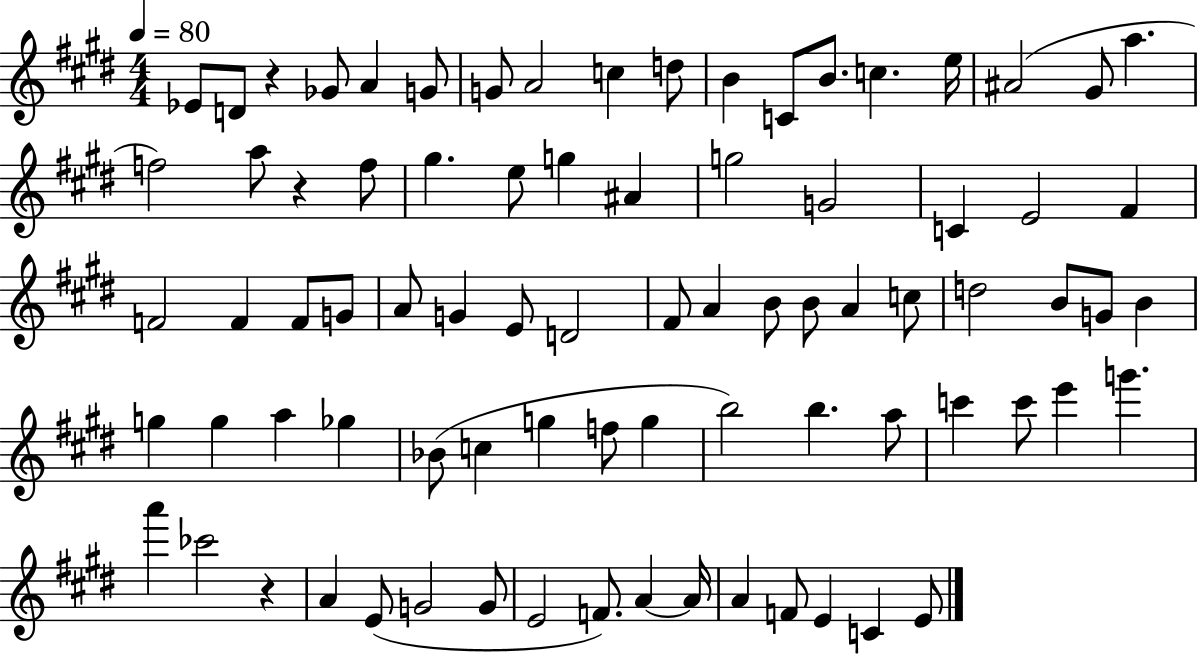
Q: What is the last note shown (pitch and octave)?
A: E4